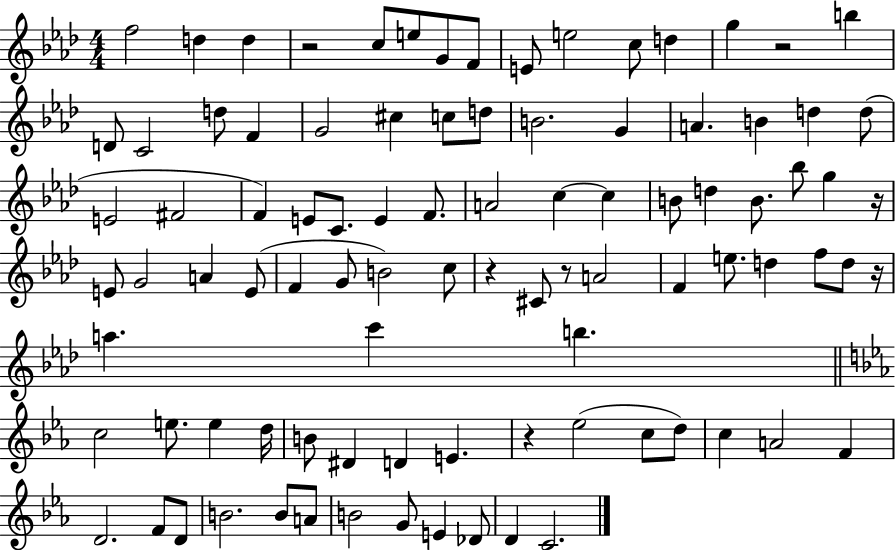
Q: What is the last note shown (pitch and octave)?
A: C4